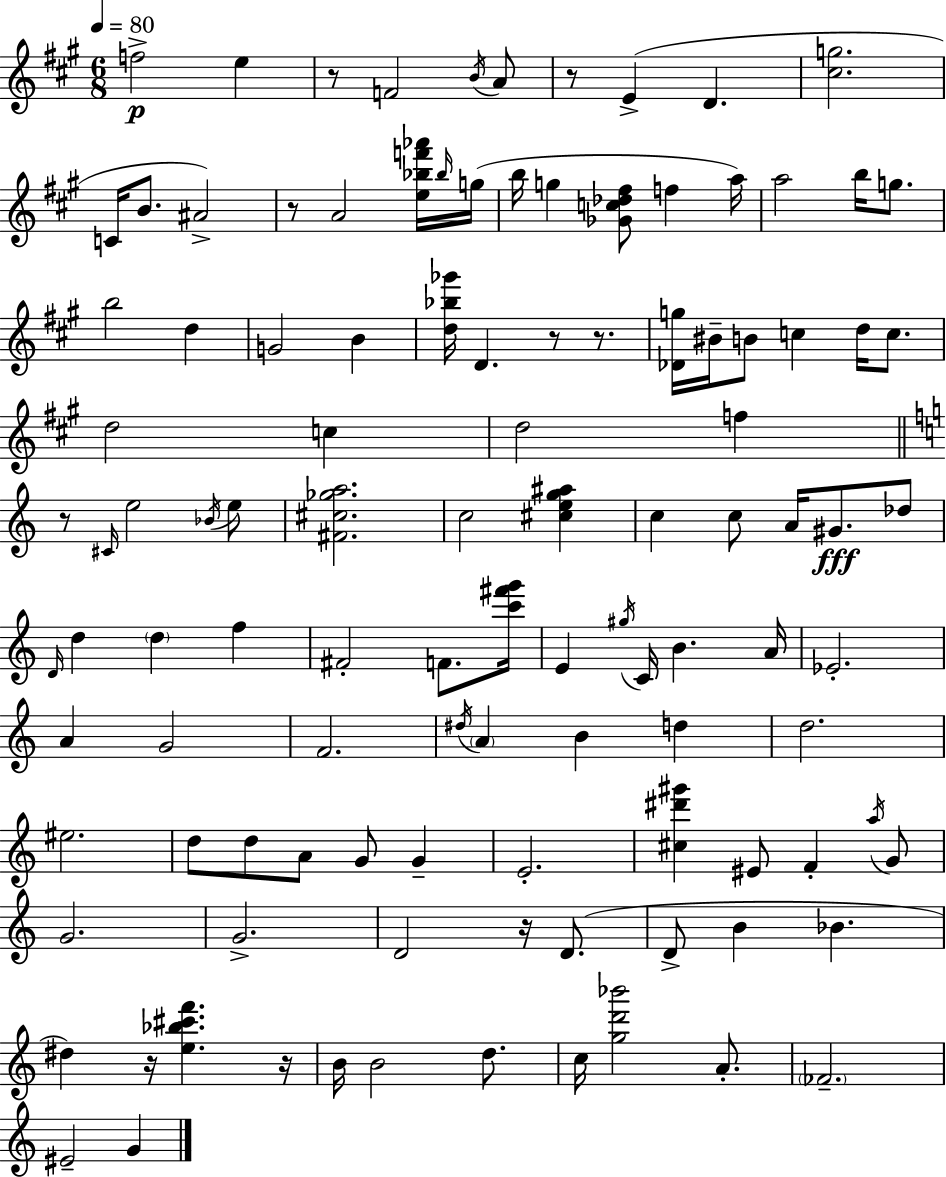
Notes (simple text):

F5/h E5/q R/e F4/h {B4/s} A4/e R/e E4/q D4/q. [C#5,G5]/h. C4/s B4/e. A#4/h R/e A4/h [E5,Bb5,F6,Ab6]/s {Bb5/s} G5/s B5/s G5/q [Gb4,C5,Db5,F#5]/e F5/q A5/s A5/h B5/s G5/e. B5/h D5/q G4/h B4/q [D5,Bb5,Gb6]/s D4/q. R/e R/e. [Db4,G5]/s B#4/s B4/e C5/q D5/s C5/e. D5/h C5/q D5/h F5/q R/e {C#4/s} E5/h {Bb4/s} E5/e [F#4,C#5,Gb5,A5]/h. C5/h [C#5,E5,G5,A#5]/q C5/q C5/e A4/s G#4/e. Db5/e {D4/s} D5/q D5/q F5/q F#4/h F4/e. [C6,F#6,G6]/s E4/q {G#5/s} C4/s B4/q. A4/s Eb4/h. A4/q G4/h F4/h. {D#5/s} A4/q B4/q D5/q D5/h. E#5/h. D5/e D5/e A4/e G4/e G4/q E4/h. [C#5,D#6,G#6]/q E#4/e F4/q {A5/s} G4/e G4/h. G4/h. D4/h R/s D4/e. D4/e B4/q Bb4/q. D#5/q R/s [E5,Bb5,C#6,F6]/q. R/s B4/s B4/h D5/e. C5/s [G5,D6,Bb6]/h A4/e. Fb4/h. E#4/h G4/q